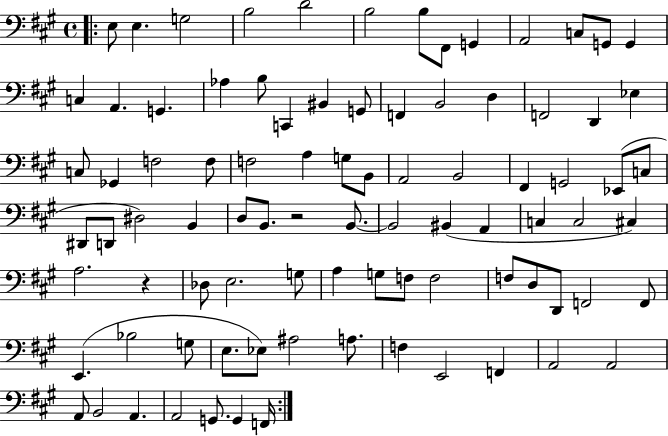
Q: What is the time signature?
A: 4/4